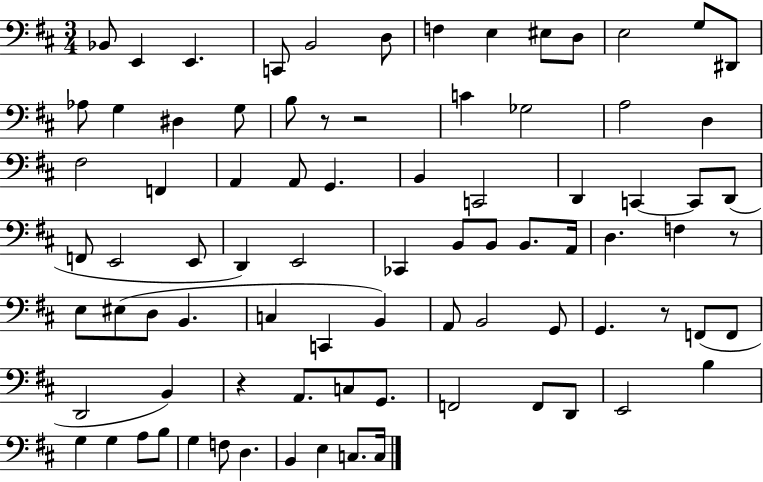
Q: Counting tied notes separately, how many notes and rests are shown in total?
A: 84